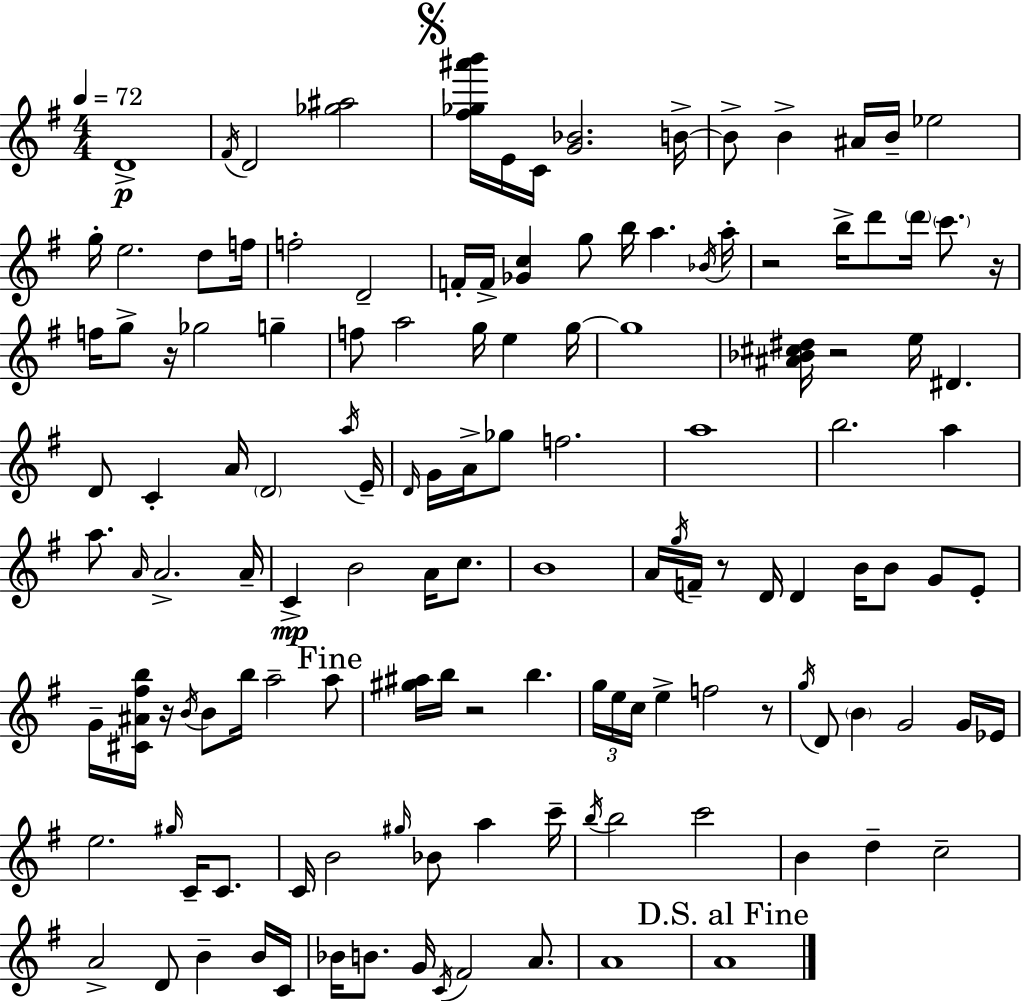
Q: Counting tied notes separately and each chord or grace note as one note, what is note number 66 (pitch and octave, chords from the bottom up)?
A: A4